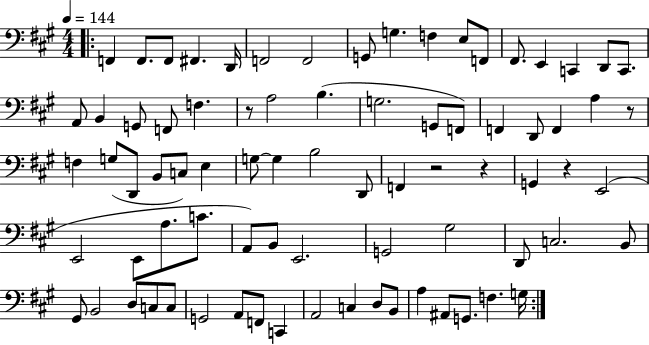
X:1
T:
M:4/4
L:1/8
Q:1/4=144
K:A clef=bass
|: =F,,2 =F,,3/2 =F,, ^F,,3 D,,/2 | =F,,4 =F,,4 | =G,, =G,3 =F,2 E, =F,, | F,,3/2 E,,2 =C,,2 D,, =C,,3/2 |
A,, B,,2 =G,, =F,, =F,3 | z A,4 (B,3 | =G,6 =G,, =F,,) | =F,,2 D,, =F,,2 A,2 z |
=F,2 (=G, D,, B,, =C,) E,2 | =G,- =G,2 B,4 D,, | =F,,2 z4 z2 | =G,,2 z2 (E,,4 |
E,,4 E,, A,3/2 =C3/2 | A,,) B,, E,,6 | =G,,4 ^G,4 | D,, =C,6 B,, |
G,, B,,4 D, =C, =C, | =G,,4 A,, =F,, =C,,2 | A,,4 =C,2 D, B,, | A,2 ^A,, =G,,3/2 =F,3 =G,/2 :|